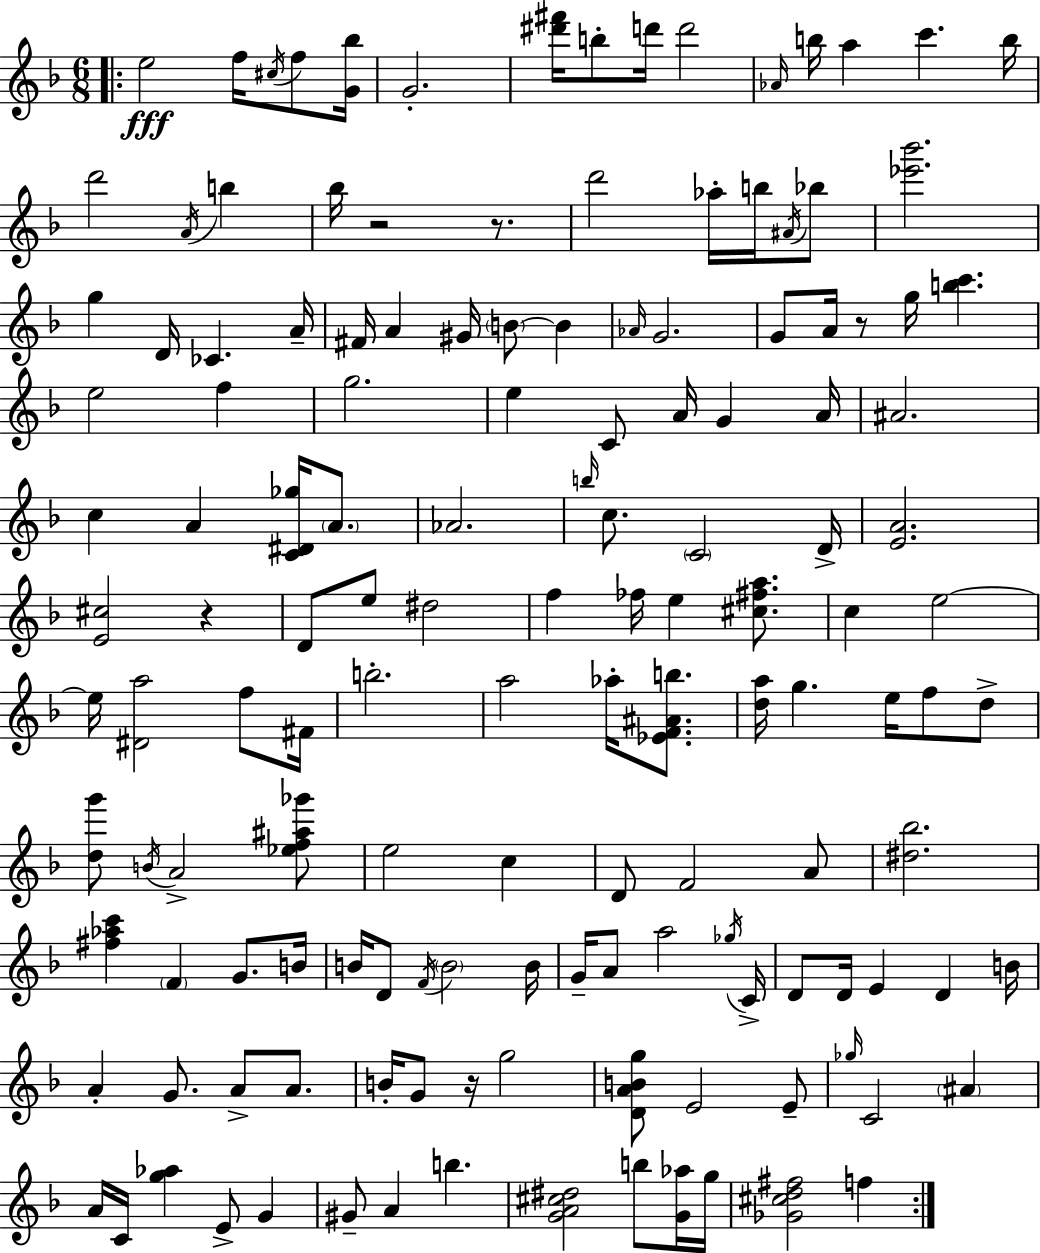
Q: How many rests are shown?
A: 5